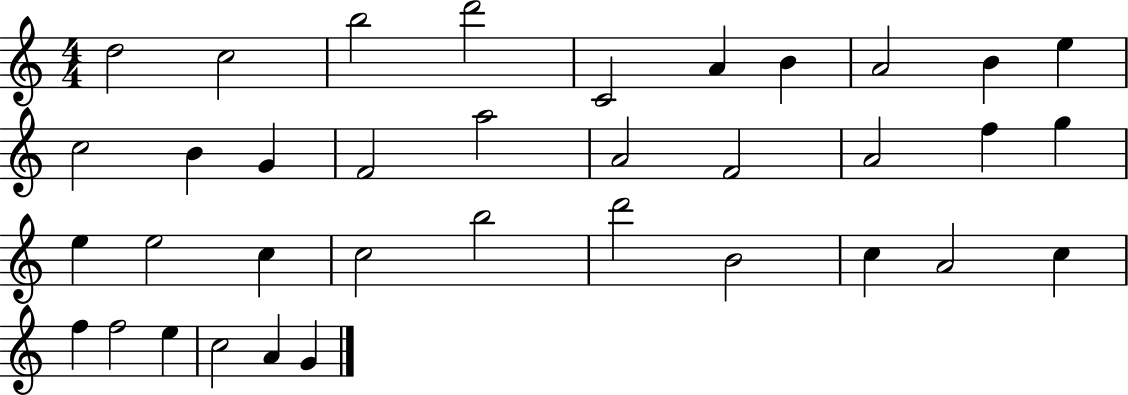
D5/h C5/h B5/h D6/h C4/h A4/q B4/q A4/h B4/q E5/q C5/h B4/q G4/q F4/h A5/h A4/h F4/h A4/h F5/q G5/q E5/q E5/h C5/q C5/h B5/h D6/h B4/h C5/q A4/h C5/q F5/q F5/h E5/q C5/h A4/q G4/q